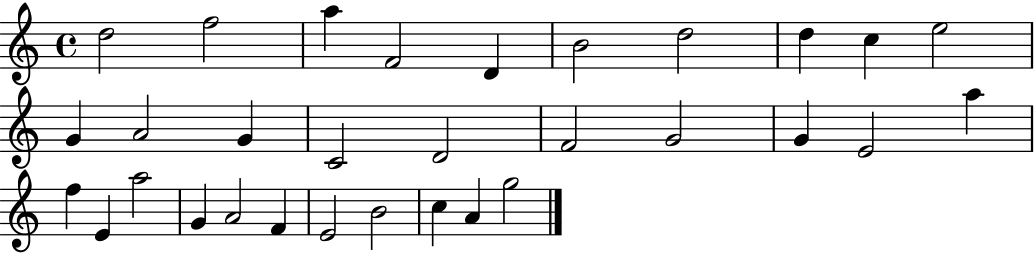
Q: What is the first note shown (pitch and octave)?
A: D5